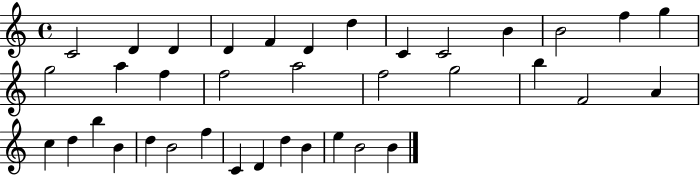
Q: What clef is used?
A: treble